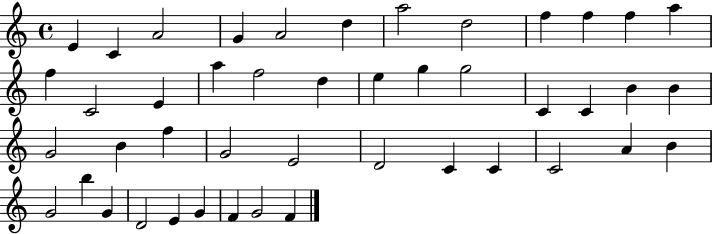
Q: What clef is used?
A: treble